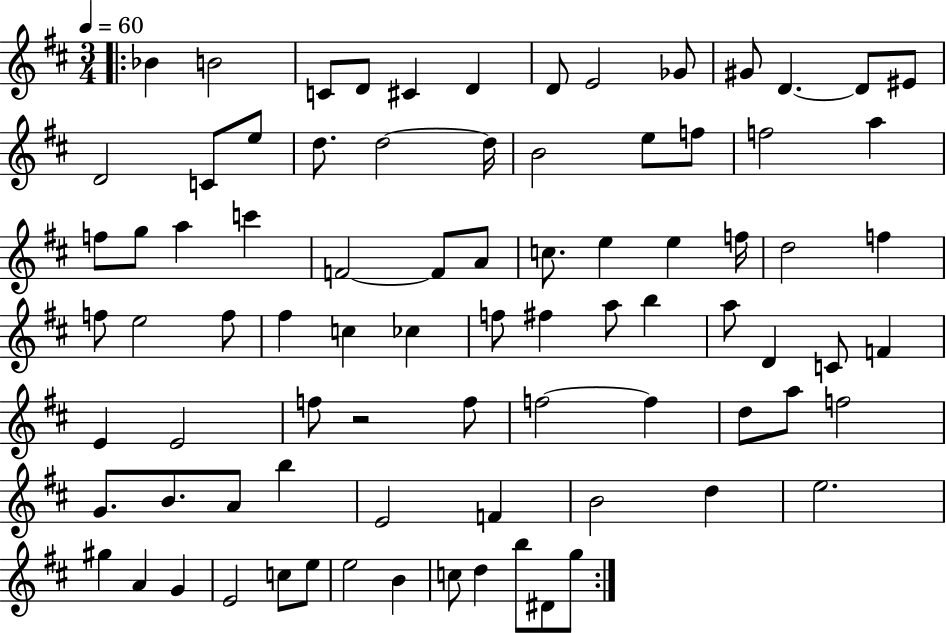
Bb4/q B4/h C4/e D4/e C#4/q D4/q D4/e E4/h Gb4/e G#4/e D4/q. D4/e E#4/e D4/h C4/e E5/e D5/e. D5/h D5/s B4/h E5/e F5/e F5/h A5/q F5/e G5/e A5/q C6/q F4/h F4/e A4/e C5/e. E5/q E5/q F5/s D5/h F5/q F5/e E5/h F5/e F#5/q C5/q Cb5/q F5/e F#5/q A5/e B5/q A5/e D4/q C4/e F4/q E4/q E4/h F5/e R/h F5/e F5/h F5/q D5/e A5/e F5/h G4/e. B4/e. A4/e B5/q E4/h F4/q B4/h D5/q E5/h. G#5/q A4/q G4/q E4/h C5/e E5/e E5/h B4/q C5/e D5/q B5/e D#4/e G5/e